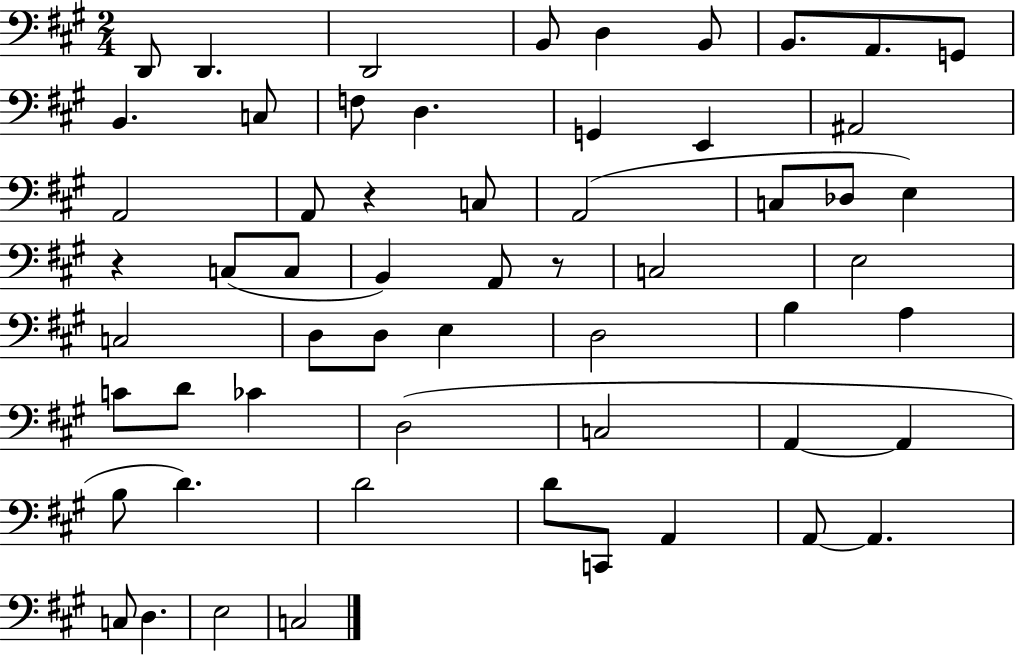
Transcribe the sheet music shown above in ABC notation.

X:1
T:
M:2/4
L:1/8
K:A clef=bass
D,, D,,3 | D,,4 | B,, D,2 B,, | B,,3/2 A,,3/2 =G,, |
B,,3 =C, | =F, D,3 | =G,,2 E,,2 | ^A,,4 |
A,,4 | A,, z2 =C, | (A,,4 | =C, _D, E,2) |
z2 (=C, =C, | B,,2) A,, z | =C,4 | E,4 |
=C,4 | D, D, E,2 | D,4 | B,2 A,2 |
=C D _C2 | (D,4 | =C,4 | A,,2- A,,2 |
B, D3) | D4 | D =C,, A,,2 | A,,- A,,3 |
=C, D,3 | E,4 | =C,4 |]